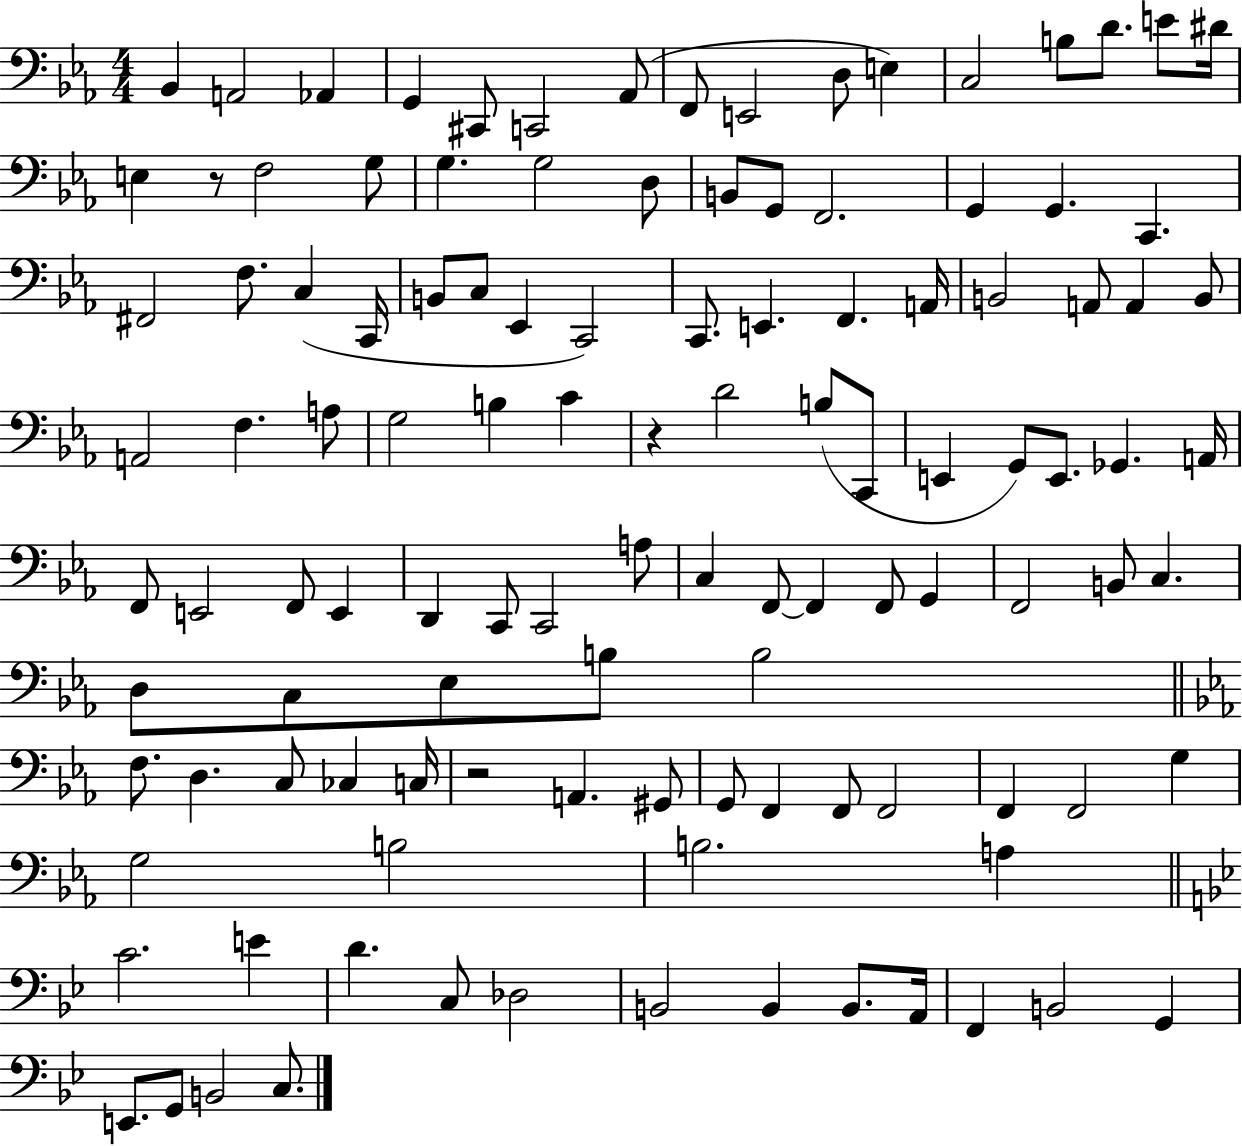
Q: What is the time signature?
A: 4/4